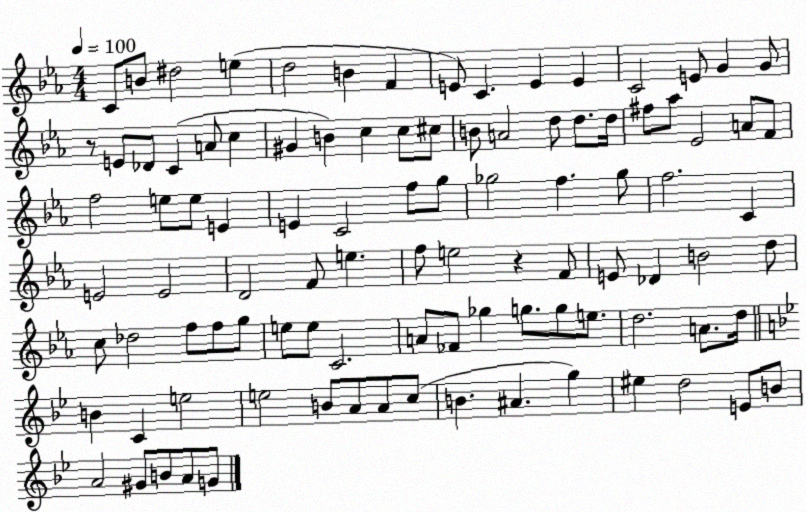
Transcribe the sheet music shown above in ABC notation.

X:1
T:
M:4/4
L:1/8
Q:1/4=100
K:Eb
C =B ^d4 (=e2 | d4 =B2 F2 | =E) C3 =E2 =E2 | C4 =E G2 G |
z =E _D (C2 =A c2 | ^G2 =B2) c2 c ^c | =B =A4 d d3/2 d/2 | ^f a E4 =A =F |
f4 =e =e =E2 | =E2 C4 f g | _g4 f3 _g | f6 C2 |
=E4 =E4 | D4 F =e3 | f =e4 z2 F | =E _D2 =B4 =d |
c _d4 f f g | =e =e C6 | =A _F _g2 =g3/2 =g =e3/2 | d6 =A3/2 d/2 ||
K:Bb
=B2 C2 =e4 | =e4 =B A A (c | =B3 ^A3 g2) | ^e2 d4 =E =B |
A4 ^G =B A =G |]